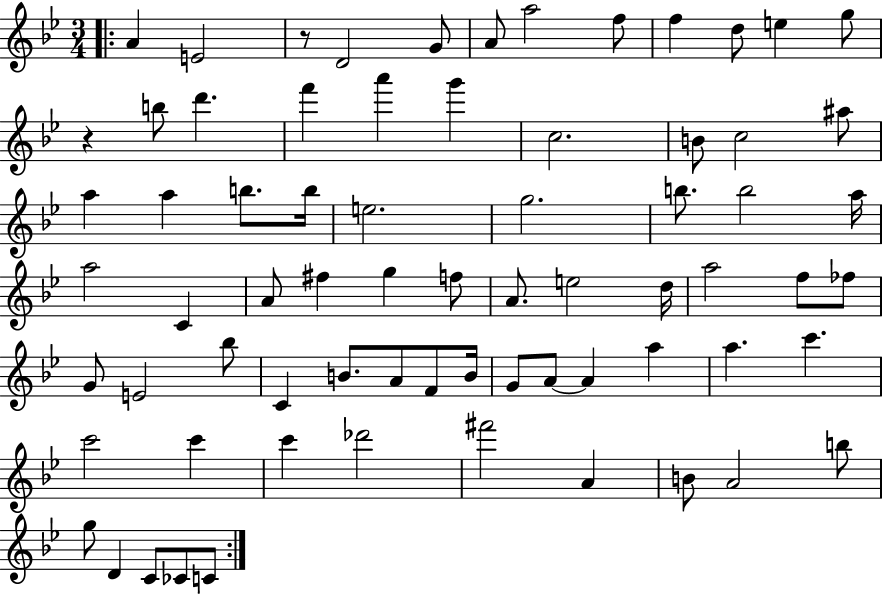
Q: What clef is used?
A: treble